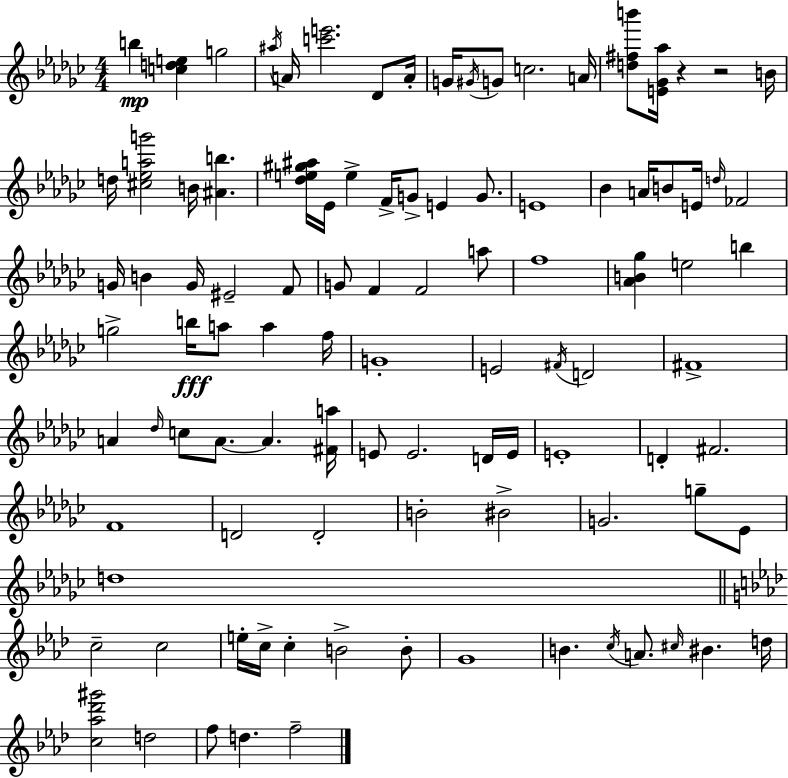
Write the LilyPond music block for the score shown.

{
  \clef treble
  \numericTimeSignature
  \time 4/4
  \key ees \minor
  b''4\mp <c'' d'' e''>4 g''2 | \acciaccatura { ais''16 } a'16 <c''' e'''>2. des'8 a'16-. | g'16 \acciaccatura { gis'16 } g'8 c''2. a'16 | <d'' fis'' b'''>8 <e' ges' aes''>16 r4 r2 b'16 | \break d''16 <cis'' ees'' a'' g'''>2 b'16 <ais' b''>4. | <des'' e'' gis'' ais''>16 ees'16 e''4-> f'16-> g'8-> e'4 g'8. | e'1 | bes'4 a'16 b'8 e'16 \grace { d''16 } fes'2 | \break g'16 b'4 g'16 eis'2-- f'8 | g'8 f'4 f'2 a''8 | f''1 | <aes' b' ges''>4 e''2 b''4 | \break g''2-> b''16\fff a''8 a''4 f''16 | g'1-. | e'2 \acciaccatura { fis'16 } d'2 | fis'1-> | \break a'4 \grace { des''16 } c''8 a'8.~ a'4. <fis' a''>16 | e'8 e'2. d'16 e'16 | e'1-. | d'4-. fis'2. | \break f'1 | d'2 d'2-. | b'2-. bis'2-> | g'2. g''8-- ees'8 | \break d''1 | \bar "||" \break \key f \minor c''2-- c''2 | e''16-. c''16-> c''4-. b'2-> b'8-. | g'1 | b'4. \acciaccatura { c''16 } a'8. \grace { cis''16 } bis'4. d''16 | \break <c'' aes'' des''' gis'''>2 d''2 | f''8 d''4. f''2-- | \bar "|."
}